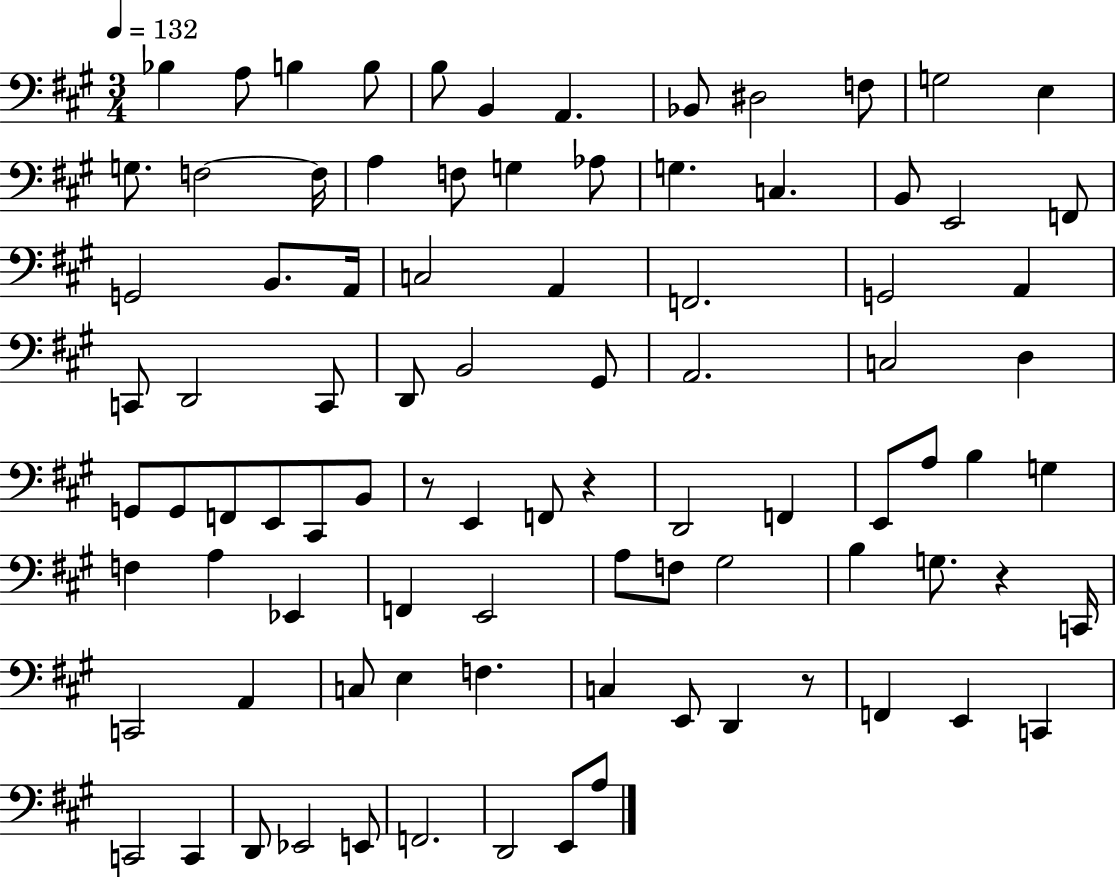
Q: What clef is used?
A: bass